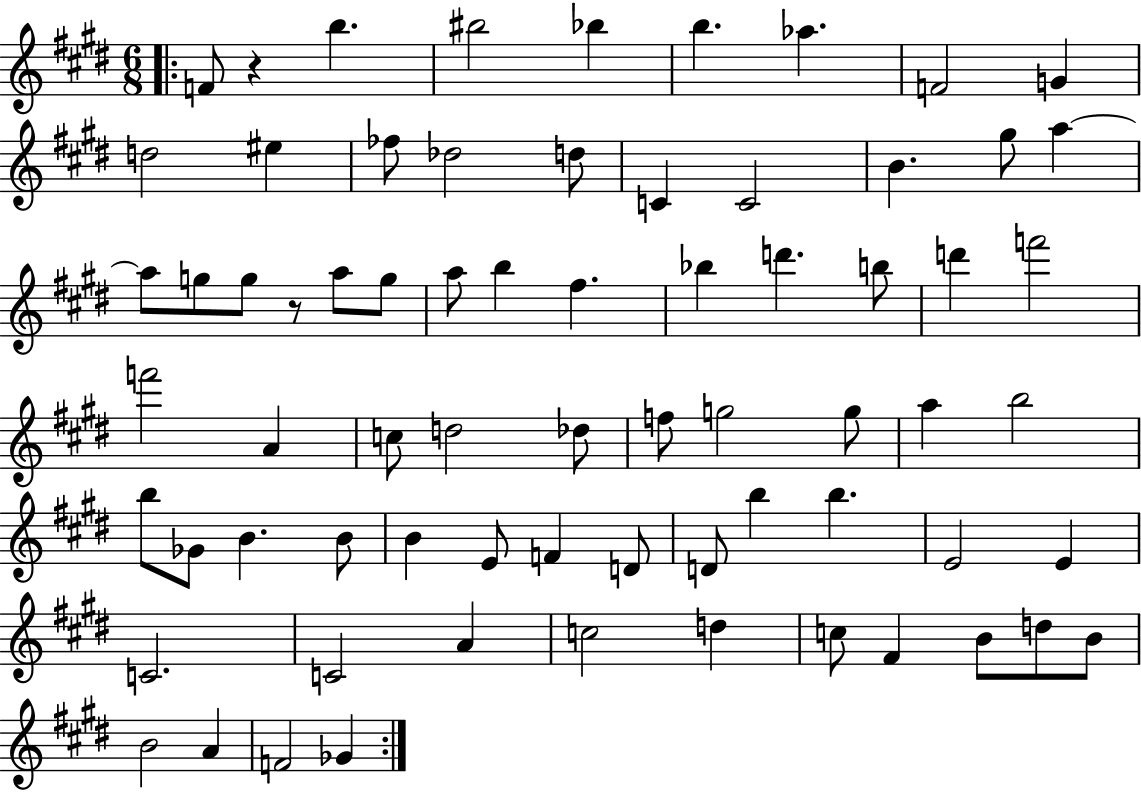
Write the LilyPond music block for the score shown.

{
  \clef treble
  \numericTimeSignature
  \time 6/8
  \key e \major
  \repeat volta 2 { \bar ".|:" f'8 r4 b''4. | bis''2 bes''4 | b''4. aes''4. | f'2 g'4 | \break d''2 eis''4 | fes''8 des''2 d''8 | c'4 c'2 | b'4. gis''8 a''4~ | \break a''8 g''8 g''8 r8 a''8 g''8 | a''8 b''4 fis''4. | bes''4 d'''4. b''8 | d'''4 f'''2 | \break f'''2 a'4 | c''8 d''2 des''8 | f''8 g''2 g''8 | a''4 b''2 | \break b''8 ges'8 b'4. b'8 | b'4 e'8 f'4 d'8 | d'8 b''4 b''4. | e'2 e'4 | \break c'2. | c'2 a'4 | c''2 d''4 | c''8 fis'4 b'8 d''8 b'8 | \break b'2 a'4 | f'2 ges'4 | }
}